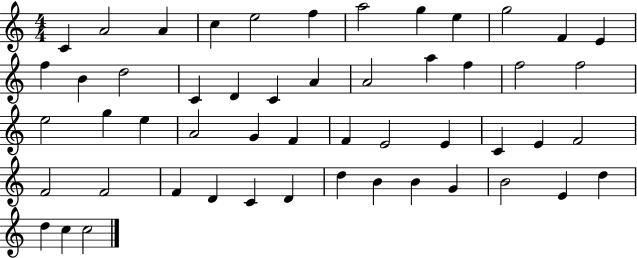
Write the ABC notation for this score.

X:1
T:
M:4/4
L:1/8
K:C
C2 A4 A2 | c2 e4 f2 | a4 g2 e2 | g4 F2 E2 |
f2 B2 d4 | C2 D2 C2 A2 | A4 a2 f2 | f4 f4 |
e4 g2 e2 | A4 G2 F2 | F2 E4 E2 | C2 E2 F4 |
F4 F4 | F2 D2 C2 D2 | d2 B2 B2 G2 | B4 E2 d2 |
d2 c2 c4 |]